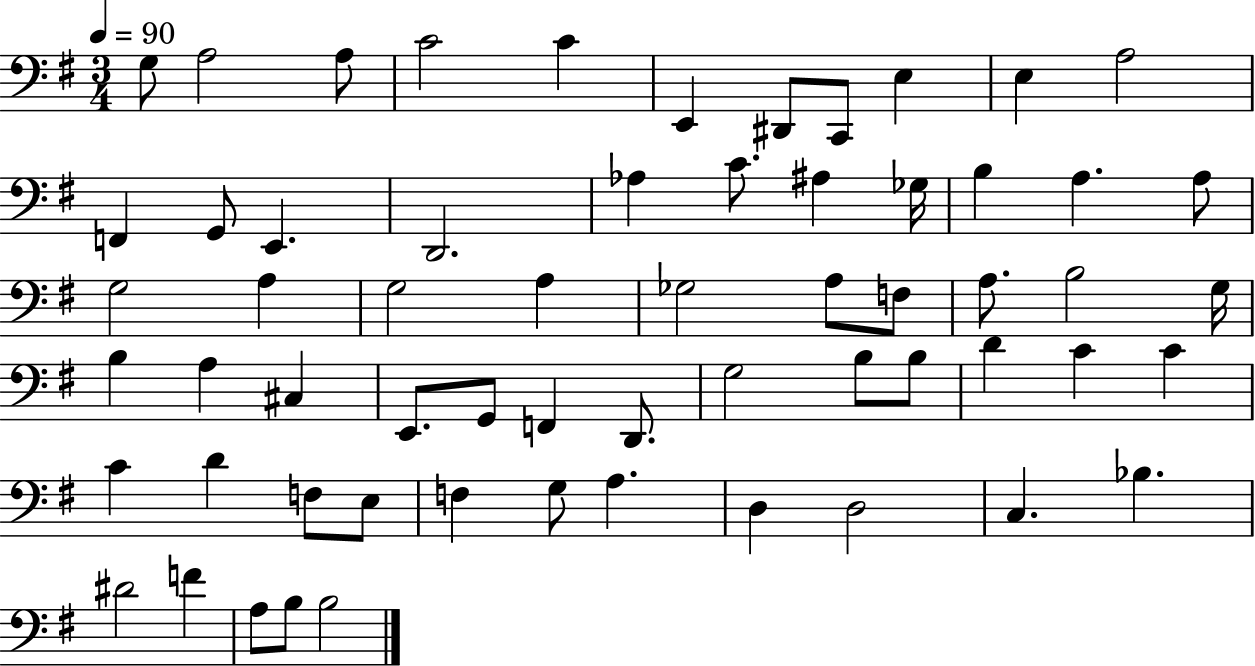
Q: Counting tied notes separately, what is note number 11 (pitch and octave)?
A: A3